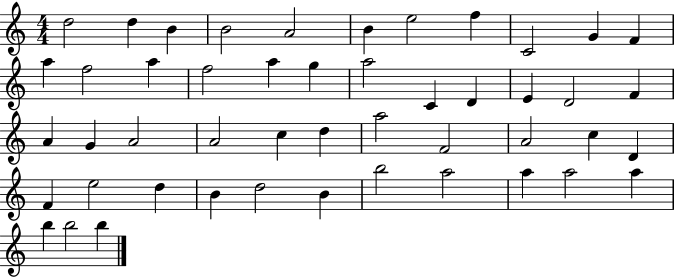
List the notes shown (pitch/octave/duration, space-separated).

D5/h D5/q B4/q B4/h A4/h B4/q E5/h F5/q C4/h G4/q F4/q A5/q F5/h A5/q F5/h A5/q G5/q A5/h C4/q D4/q E4/q D4/h F4/q A4/q G4/q A4/h A4/h C5/q D5/q A5/h F4/h A4/h C5/q D4/q F4/q E5/h D5/q B4/q D5/h B4/q B5/h A5/h A5/q A5/h A5/q B5/q B5/h B5/q